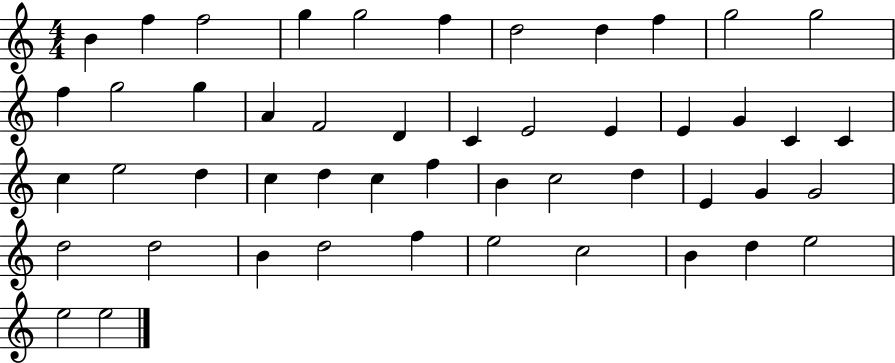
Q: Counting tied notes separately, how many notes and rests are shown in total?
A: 49